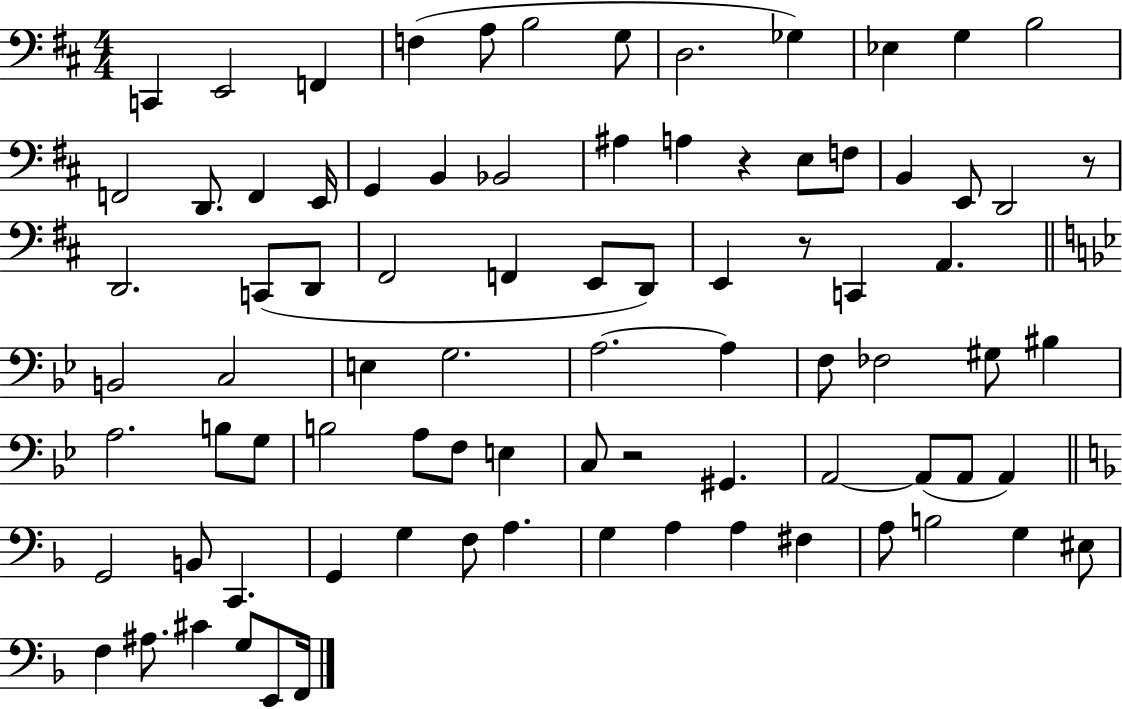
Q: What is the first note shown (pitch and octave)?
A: C2